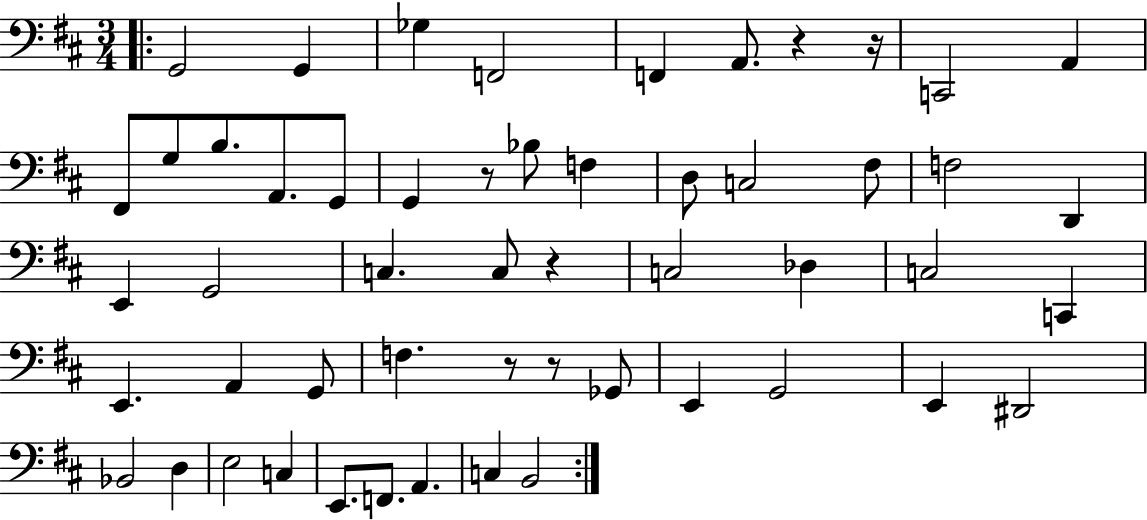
X:1
T:
M:3/4
L:1/8
K:D clef=bass
|: G,,4 G,,2 | _G,2 =F,,4 | =F,,2 A,,3/2 z2 z/2 | =C,,4 A,,2 |
F,, G, B,3/2 A,,3/2 G,, | G,,2 z _B, =F,2 | D, =C,4 F, | =F,4 D,,2 |
E,,2 G,,4 | =C,3 =C, z2 | =C,4 _D,2 | =C,4 =C,,2 |
E,,3 A,,2 G,, | =F,3 z z _G,, | E,,2 G,,4 | E,,2 ^D,,4 |
_B,,4 D,2 | E,4 =C,2 | E,,3/2 =F,,3/2 A,,3 | =C,2 B,,4 :|